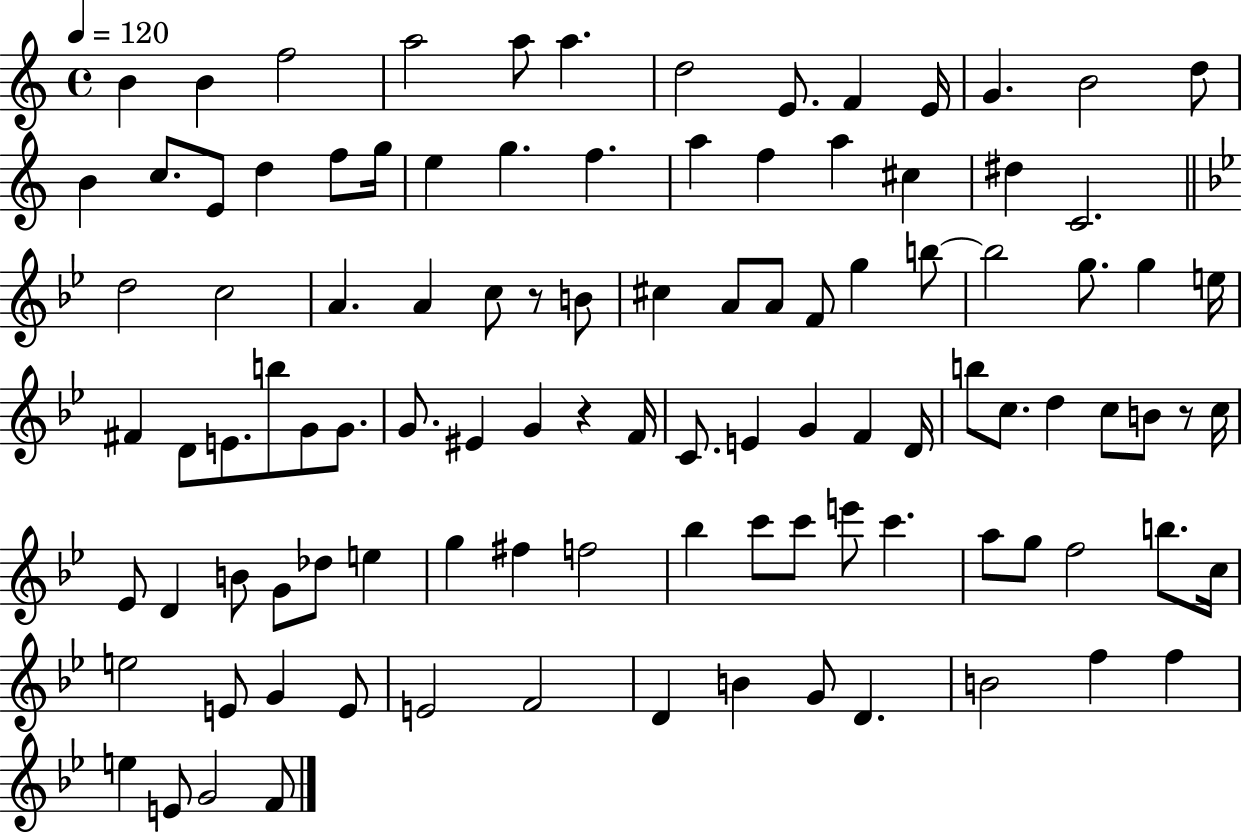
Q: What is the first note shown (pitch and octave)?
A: B4